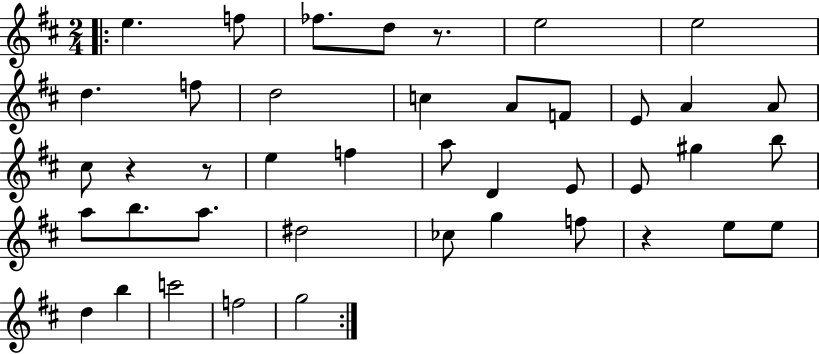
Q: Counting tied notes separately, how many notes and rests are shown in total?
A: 42